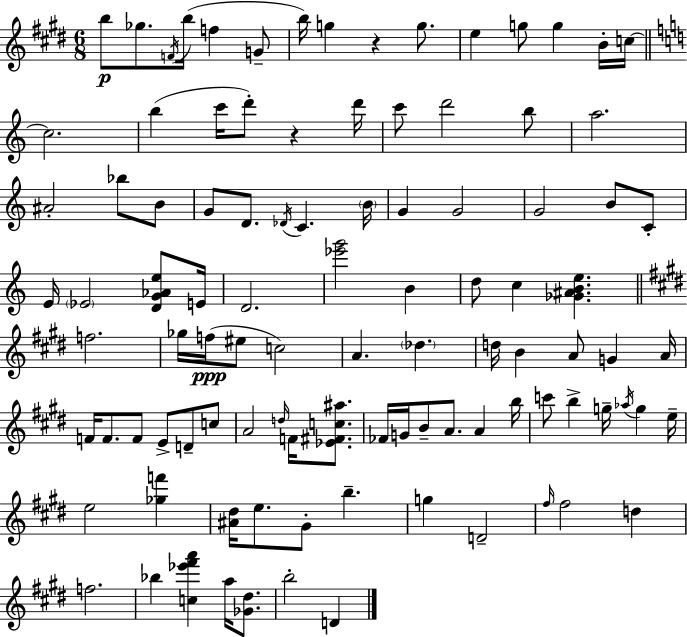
{
  \clef treble
  \numericTimeSignature
  \time 6/8
  \key e \major
  b''8\p ges''8. \acciaccatura { f'16 } b''16( f''4 g'8-- | b''16) g''4 r4 g''8. | e''4 g''8 g''4 b'16-. c''16~ | \bar "||" \break \key a \minor c''2. | b''4( c'''16 d'''8-.) r4 d'''16 | c'''8 d'''2 b''8 | a''2. | \break ais'2-. bes''8 b'8 | g'8 d'8. \acciaccatura { des'16 } c'4. \parenthesize b'16 | g'4 g'2 | g'2 b'8 c'8-. | \break e'16 \parenthesize ees'2 <d' g' aes' e''>8 e'16 | d'2. | <ees''' g'''>2 b'4 | d''8 c''4 <ges' ais' b' e''>4. | \break \bar "||" \break \key e \major f''2. | ges''16 f''16(\ppp eis''8 c''2) | a'4. \parenthesize des''4. | d''16 b'4 a'8 g'4 a'16 | \break f'16 f'8. f'8 e'8-> d'8-- c''8 | a'2 \grace { d''16 } f'16 <ees' fis' c'' ais''>8. | fes'16 g'16 b'8-- a'8. a'4 b''16 | c'''8 b''4-> g''16-- \acciaccatura { aes''16 } g''4 e''16-- | \break e''2 <ges'' f'''>4 | <ais' dis''>16 e''8. gis'8-. b''4.-- | g''4 d'2-- | \grace { fis''16 } fis''2 d''4 | \break f''2. | bes''4 <c'' ees''' fis''' a'''>4 a''16 <ges' dis''>8. | b''2-. d'4 | \bar "|."
}